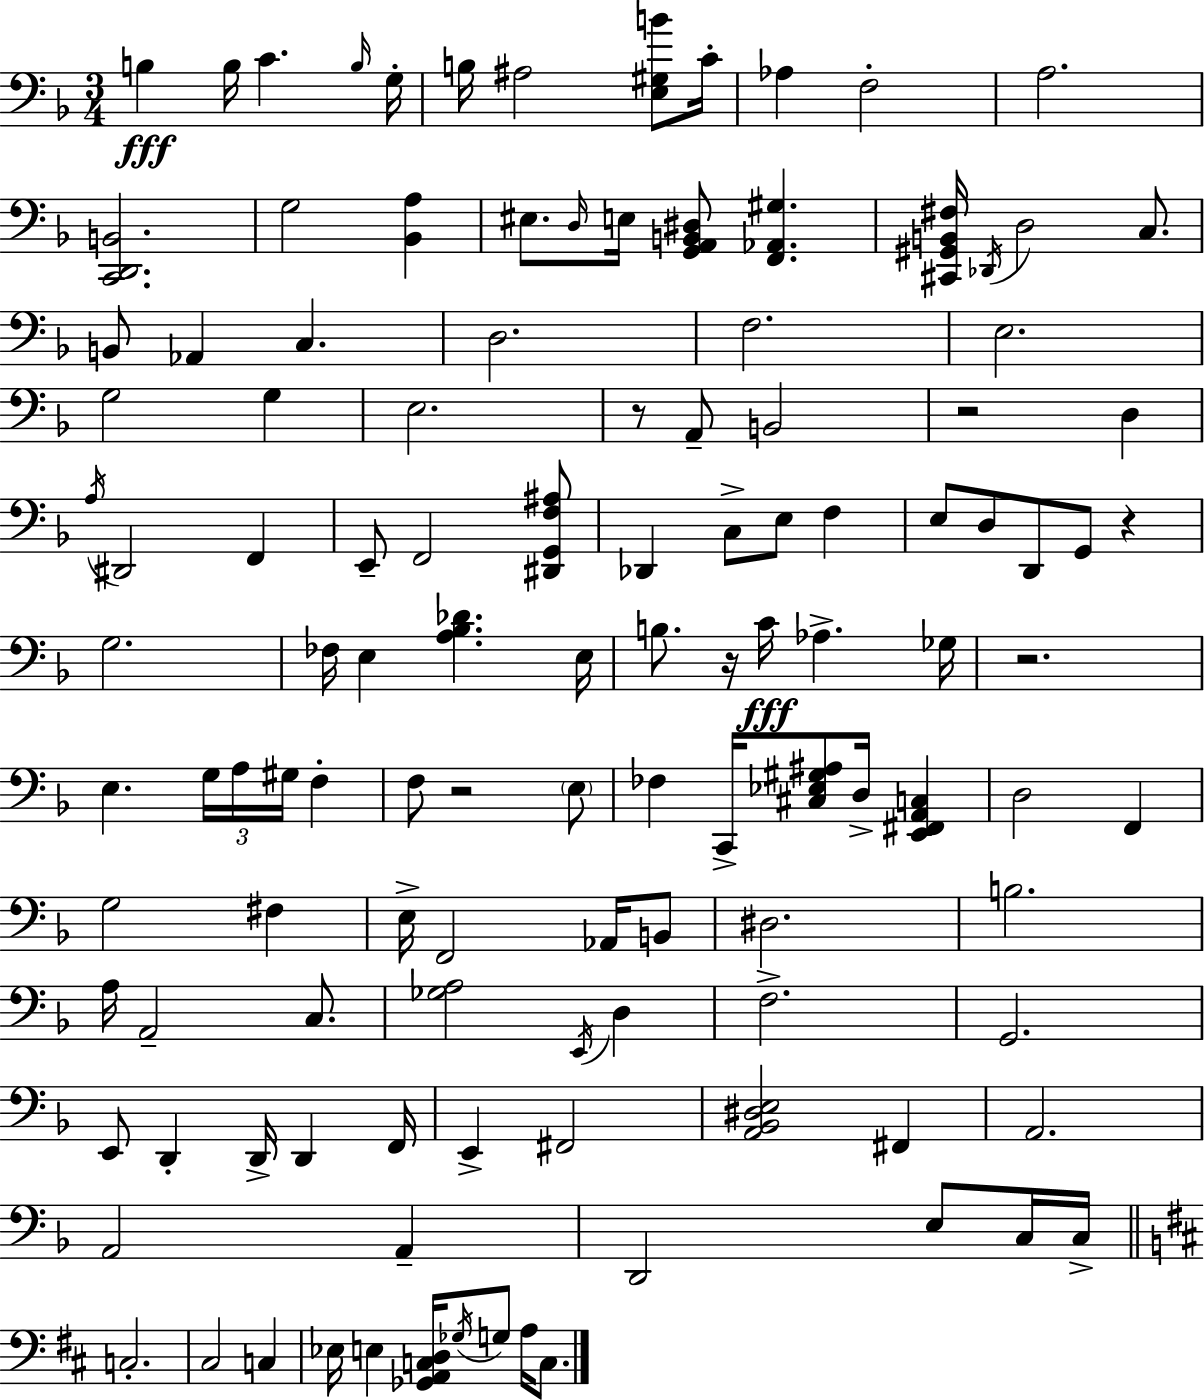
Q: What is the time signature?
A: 3/4